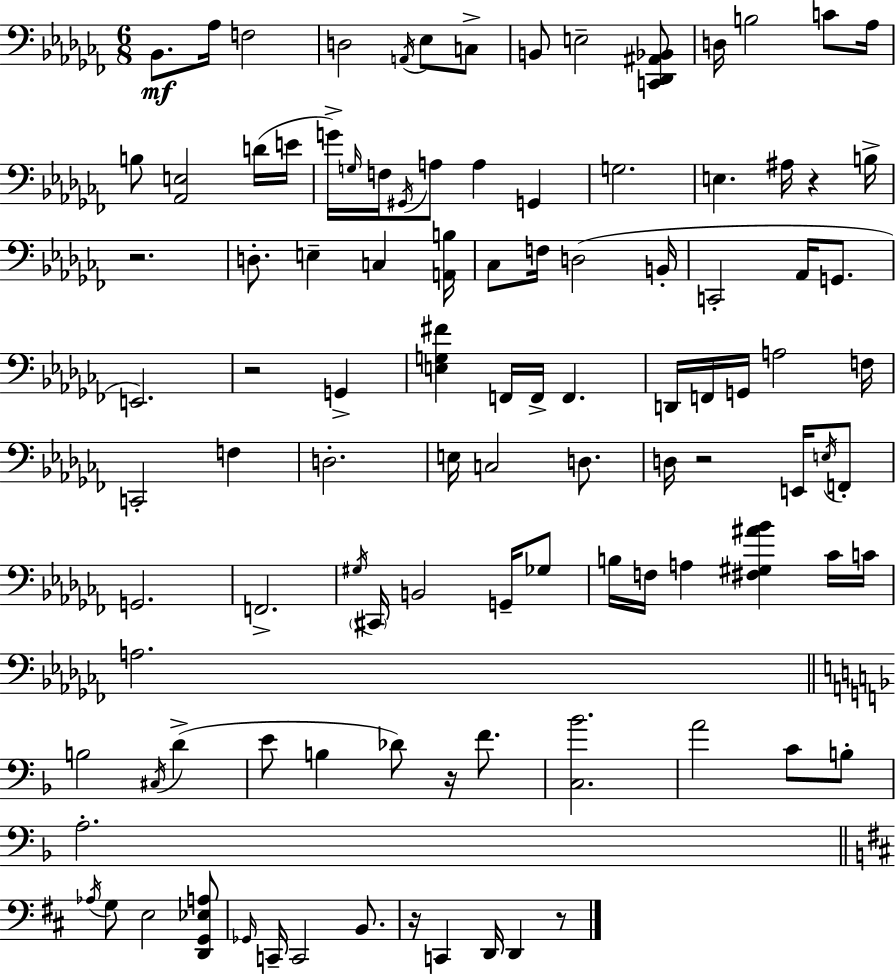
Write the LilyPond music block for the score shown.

{
  \clef bass
  \numericTimeSignature
  \time 6/8
  \key aes \minor
  bes,8.\mf aes16 f2 | d2 \acciaccatura { a,16 } ees8 c8-> | b,8 e2-- <c, des, ais, bes,>8 | d16 b2 c'8 aes16 | \break b8 <aes, e>2 d'16( e'16 | g'16->) \grace { g16 } f16 \acciaccatura { gis,16 } a8 a4 g,4 | g2. | e4. ais16 r4 b16-> | \break r2. | d8.-. e4-- c4 <a, b>16 | ces8 f16 d2( b,16-. | c,2-. aes,16 g,8. | \break e,2.) | r2 g,4-> | <e g fis'>4 f,16 f,16-> f,4. | d,16 f,16 g,16 a2 f16 | \break c,2-. f4 | d2.-. | e16 c2 d8. | d16 r2 e,16 \acciaccatura { e16 } f,8-. | \break g,2. | f,2.-> | \acciaccatura { gis16 } \parenthesize cis,16 b,2 g,16-- ges8 | b16 f16 a4 <fis gis ais' bes'>4 ces'16 c'16 | \break a2. | \bar "||" \break \key f \major b2 \acciaccatura { cis16 } d'4->( | e'8 b4 des'8) r16 f'8. | <c bes'>2. | a'2 c'8 b8-. | \break a2.-. | \bar "||" \break \key d \major \acciaccatura { aes16 } g8 e2 <d, g, ees a>8 | \grace { ges,16 } c,16-- c,2 b,8. | r16 c,4 d,16 d,4 r8 | \bar "|."
}